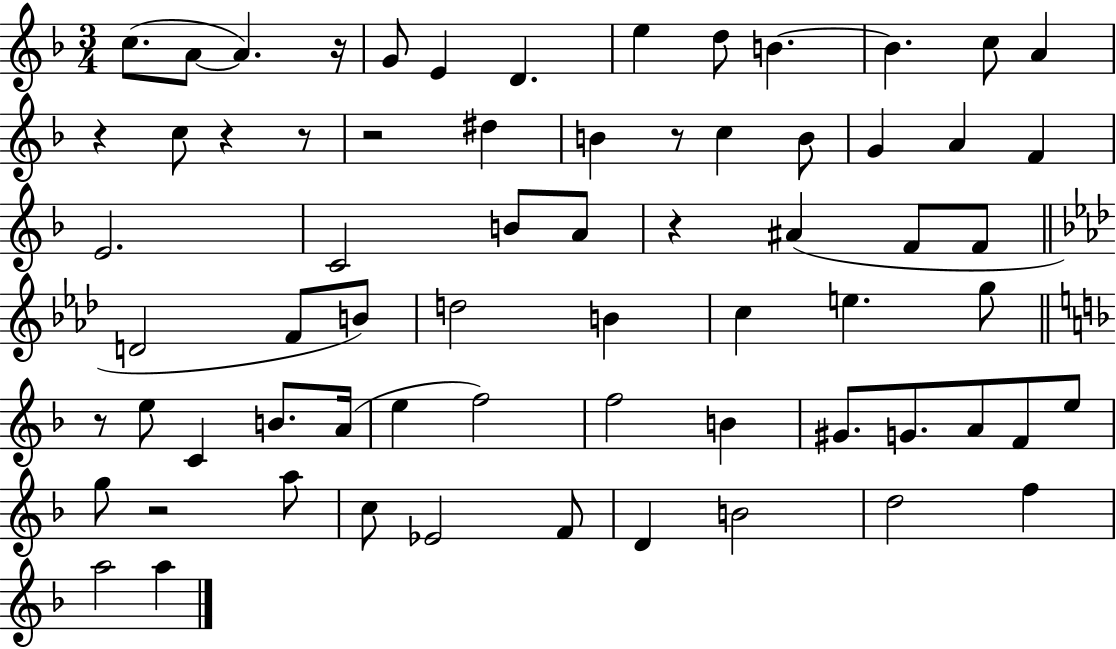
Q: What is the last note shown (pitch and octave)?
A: A5